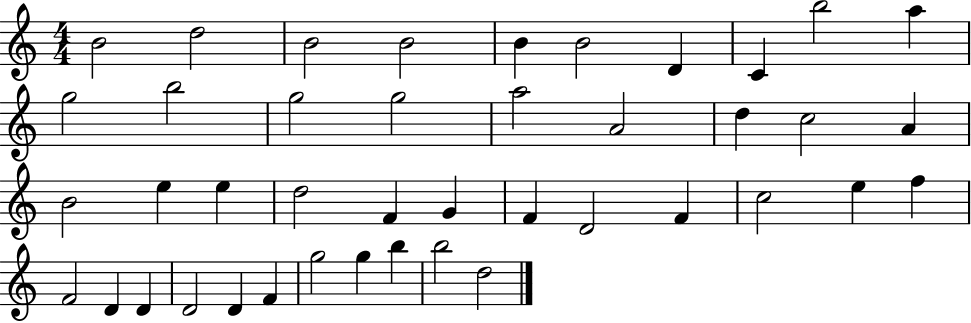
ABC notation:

X:1
T:
M:4/4
L:1/8
K:C
B4 d4 | B4 B4 | B2 B4 D2 | C2 b4 a2 |
g4 b4 | g4 g4 | a4 A4 | d2 c4 A2 |
B4 e2 e2 | d4 F2 G2 | F2 D4 F2 | c4 e2 f2 |
F4 D2 D2 | D4 D2 F2 | g4 g2 b2 | b4 d4 |]